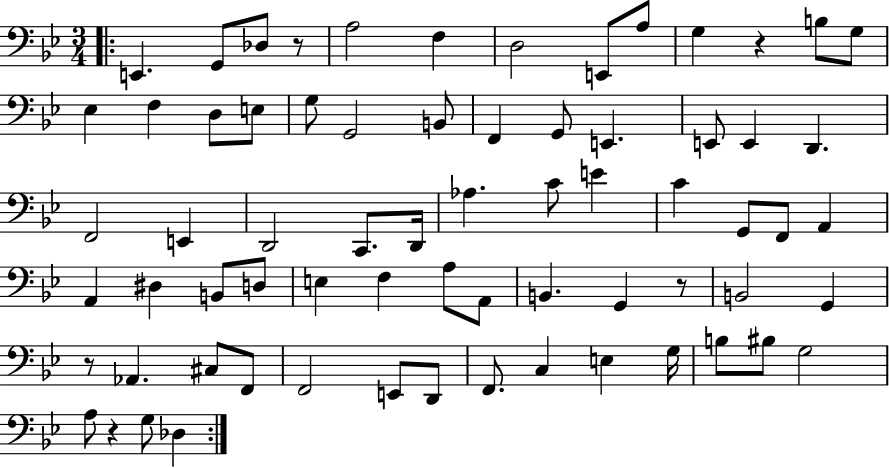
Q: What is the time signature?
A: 3/4